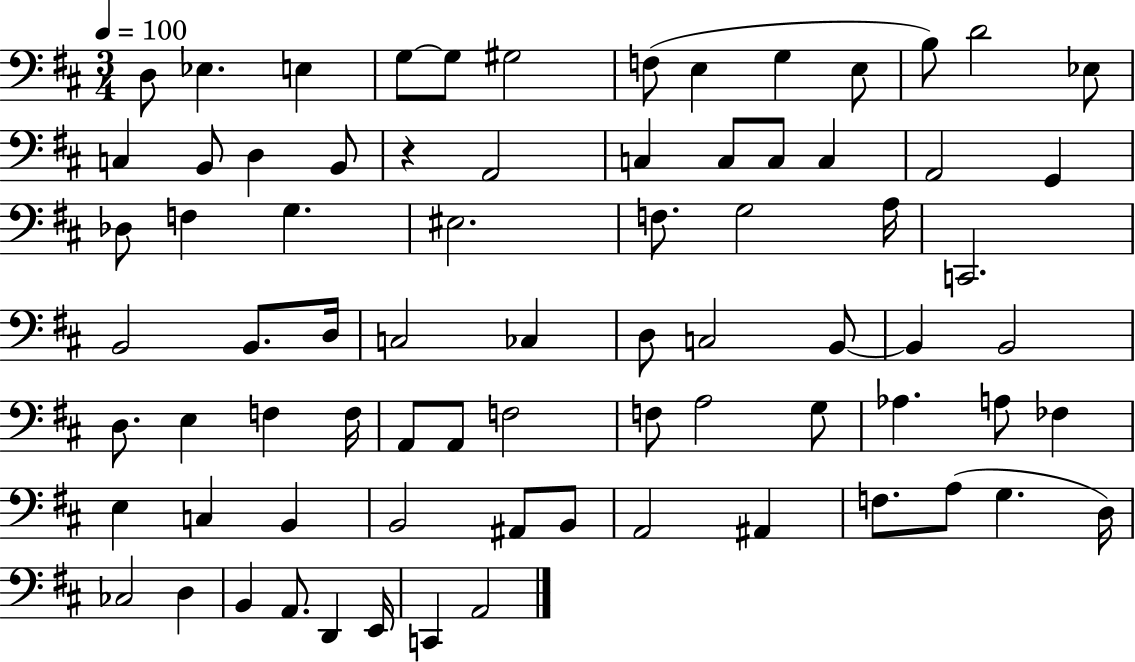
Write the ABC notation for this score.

X:1
T:
M:3/4
L:1/8
Q:1/4=100
K:D clef=bass
D, _E,3 =E,2 | G,- G, ^G,4 | (=F, E,2 G,2 E, | B,) D4 _E, |
=C,2 B,, D,2 B,, | z2 A,,4 | =C,2 =C, =C, =C,2 | A,,4 G,,2 |
_D, =F,2 G,3 | ^E,6 | =F,3/2 G,4 A,/2 | =C,,6 |
B,,4 B,,3/2 D,/2 | =C,4 _C,2 | D, =C,4 B,,- | B,,2 B,,4 |
D,3/2 E,2 =F,2 =F,/2 | A,, A,, =F,4 | =F, A,4 G, | _A,3 =A, _F,2 |
E,2 =C,2 B,,2 | B,,4 ^A,, B,, | A,,4 ^A,,2 | =F,3/2 (A, G,3 D,/2) |
_C,4 D,2 | B,,2 A,,3/2 D,,2 E,,/2 | =C,,2 A,,4 |]